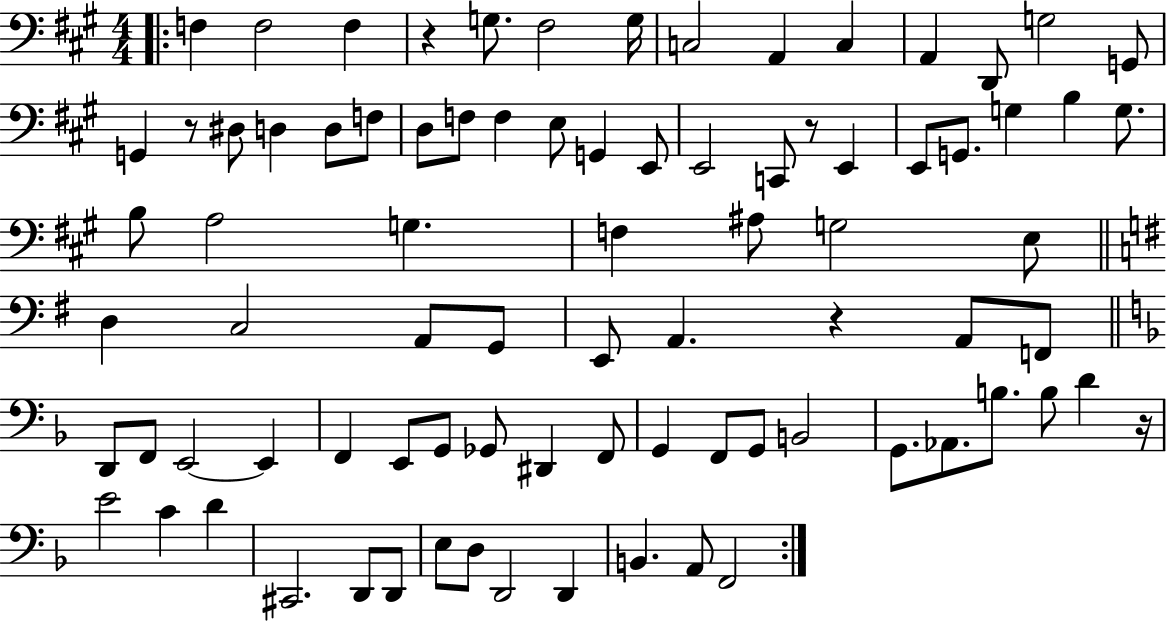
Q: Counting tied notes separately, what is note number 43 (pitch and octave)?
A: G2